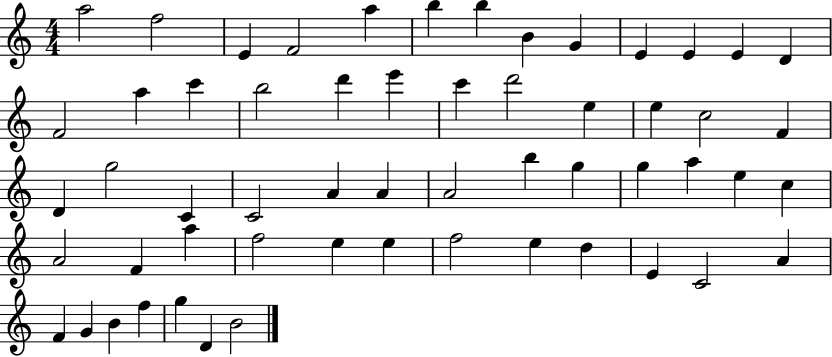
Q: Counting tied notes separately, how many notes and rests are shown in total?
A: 57